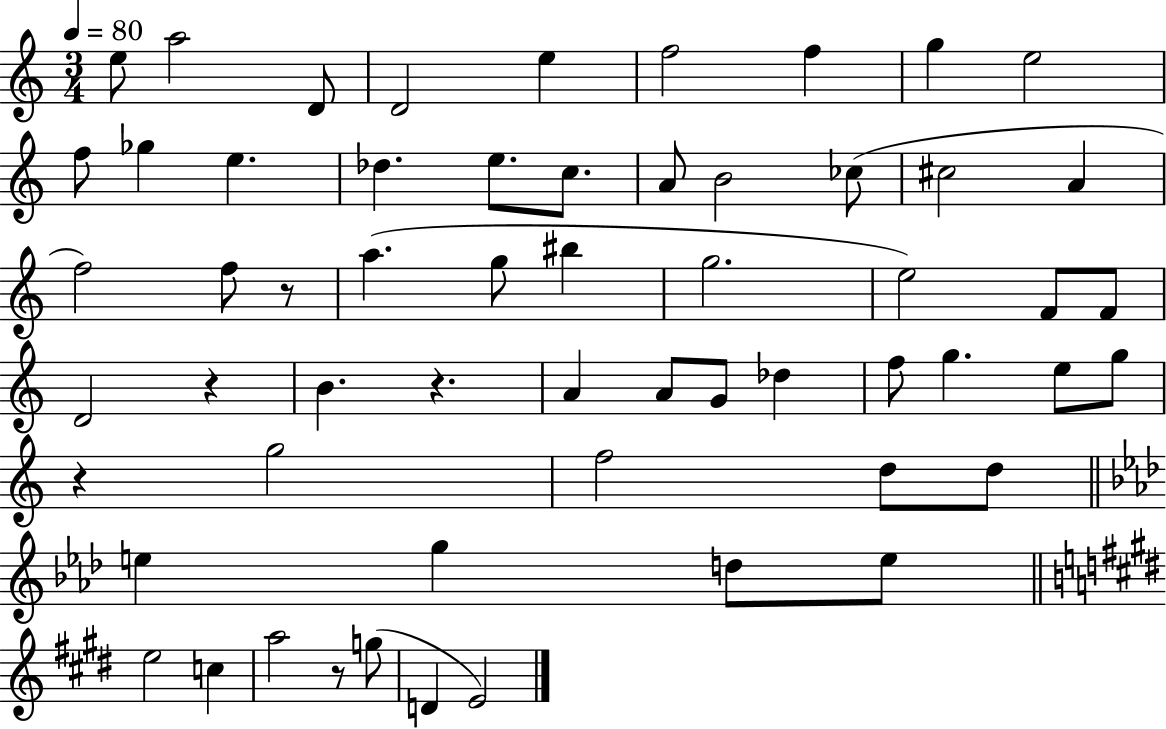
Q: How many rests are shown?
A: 5